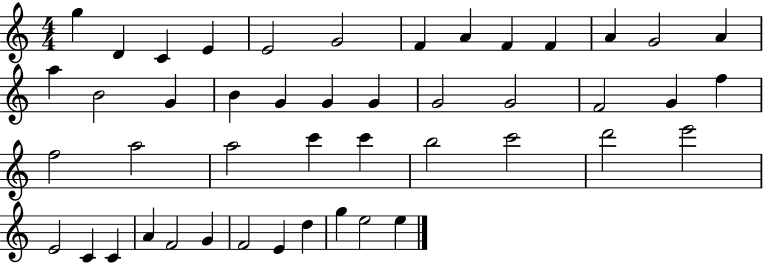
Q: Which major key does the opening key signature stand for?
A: C major